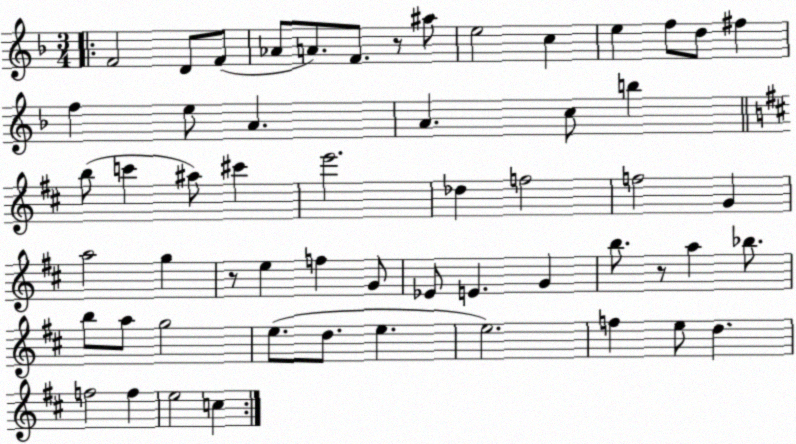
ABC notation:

X:1
T:
M:3/4
L:1/8
K:F
|: F4 D (F | _A =A3/2) F3/2 z ^a | e4 c2 | e2 f d ^f2 |
f2 e A3 | A3 c =b2 ||
K:Bm
(b =c'2 ^a) ^c'2 | e'6 | _d2 =f4 | =f4 G2 |
a4 g2 | z e2 =f2 G | _E =E3 G2 | b3/2 z a2 _b3/2 |
b a g4 | (e3/2 d3/2 e3 | e6) | =f2 e d3 |
=f4 =f2 | e4 =c2 :|